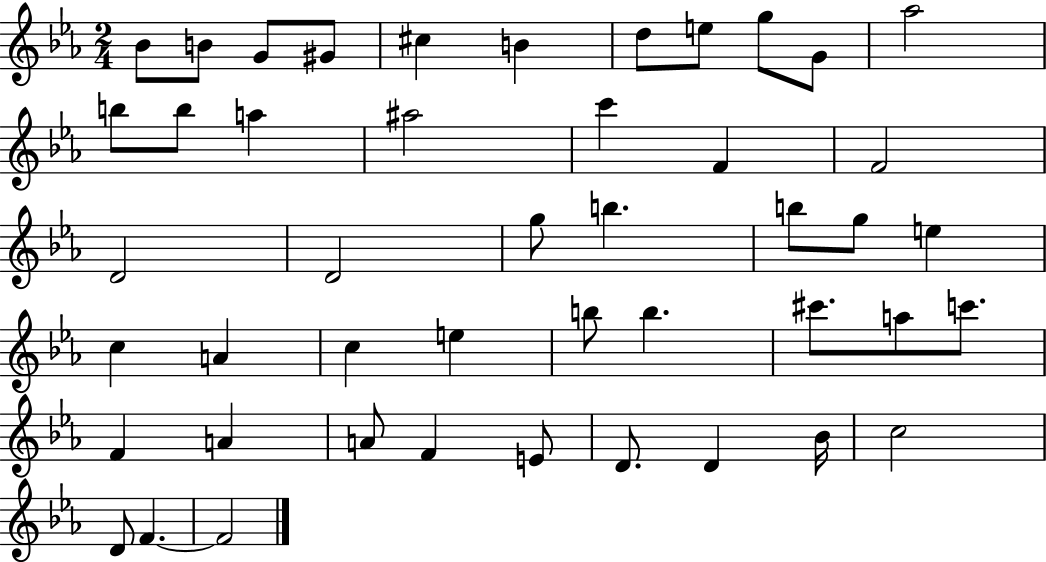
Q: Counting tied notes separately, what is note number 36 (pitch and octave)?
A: A4